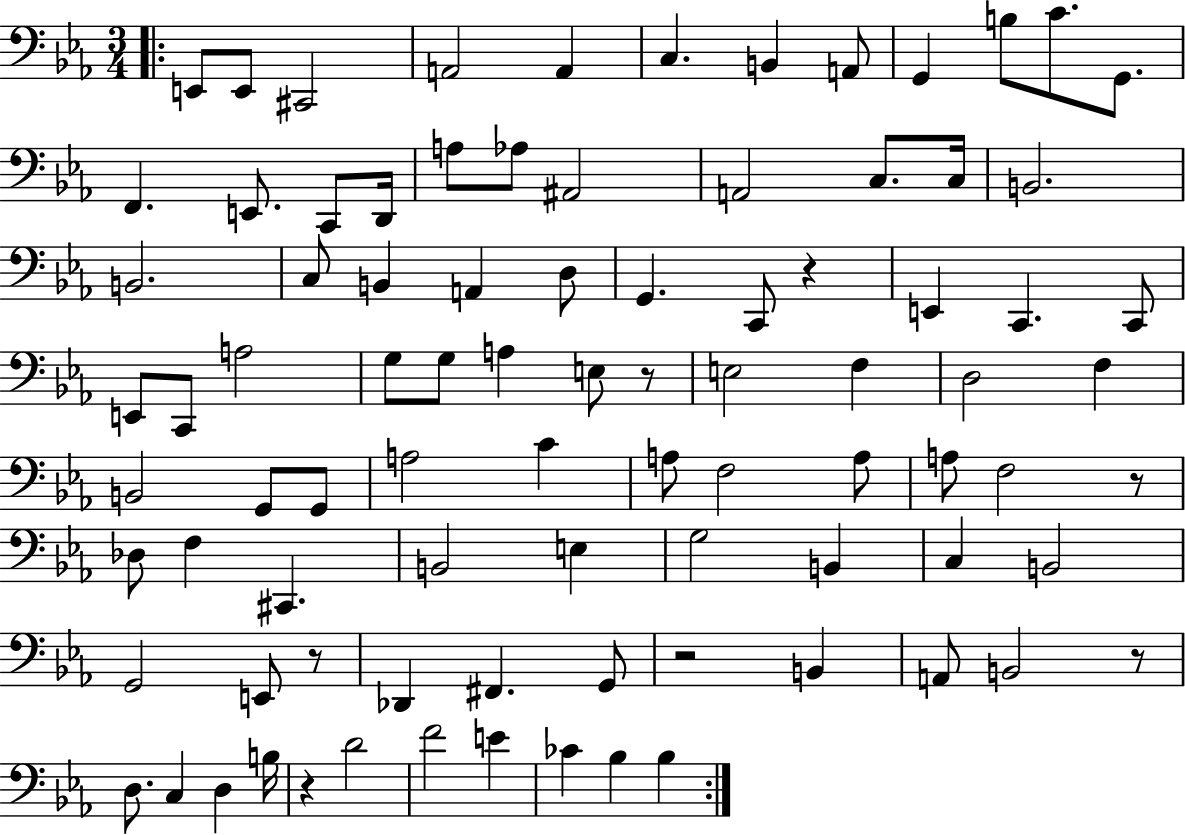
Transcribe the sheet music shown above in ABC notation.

X:1
T:
M:3/4
L:1/8
K:Eb clef=bass
|: =E,, =E,, ^C,,4 | =A,,4 =A,,2 | C,3 =B,,2 =A,, | G,,2 =B, C3/2 G,,3/2 |
F,,3 =E,,3/2 C,, D,,/2 | =A, _A, ^A,,4 | =A,,4 C,3/2 C,/2 | =B,,6 |
=B,,6 | C, =B,,2 =A,,2 D, | G,,3 C,, z2 | =E,,2 C,,3 C,, |
=E,, C,, =A,4 | G, G, =A,2 =E, z | =E,4 F,2 | D,4 F,2 |
=B,,4 G,, G,, | =A,4 C2 | =A, F,4 =A, | =A, F,4 z |
_D, F,2 ^C,,3 | =B,,4 =E,2 | G,4 =B,,2 | C,2 =B,,4 |
G,,4 =E,, z | _D,,2 ^F,,3 G,, | z4 =B,,2 | =A,, =B,,4 z |
D,3/2 C,2 D,2 =B,/2 | z2 D4 | F4 =E2 | _C2 B,2 B,2 :|